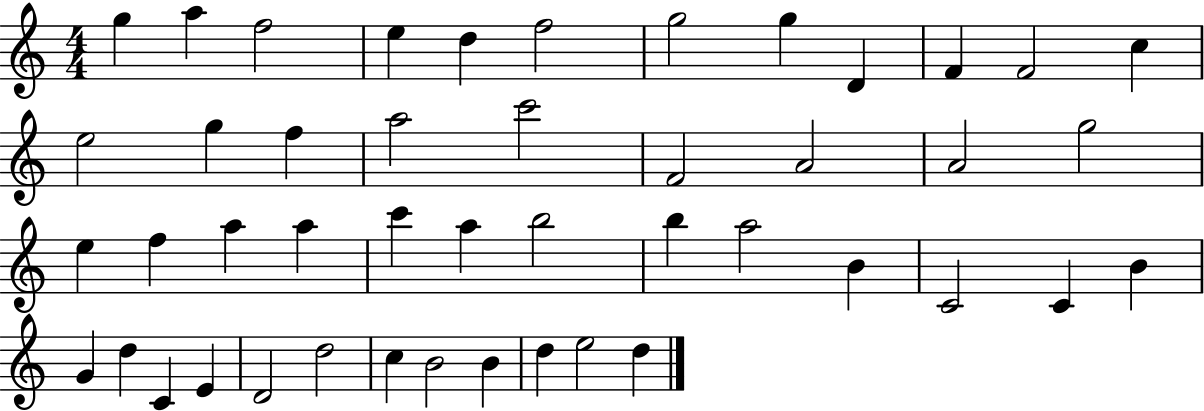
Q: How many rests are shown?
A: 0